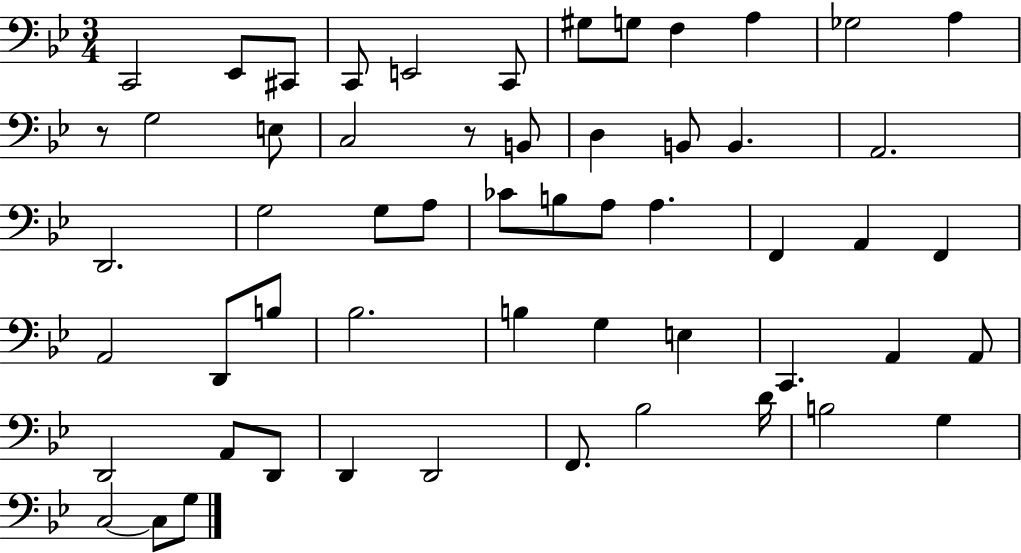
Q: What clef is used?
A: bass